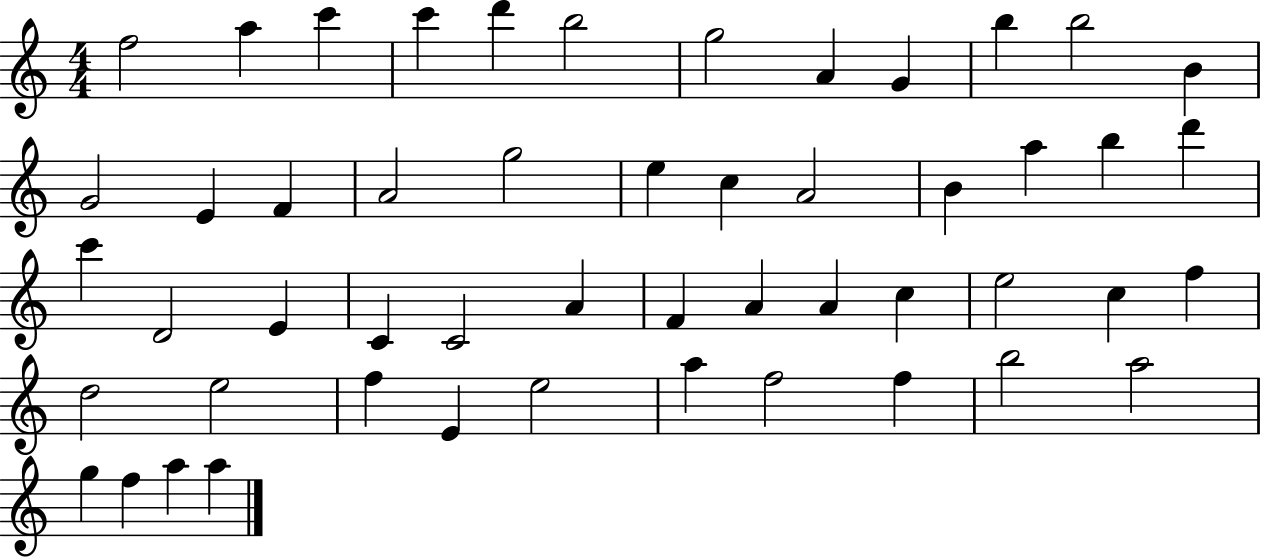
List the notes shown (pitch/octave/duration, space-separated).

F5/h A5/q C6/q C6/q D6/q B5/h G5/h A4/q G4/q B5/q B5/h B4/q G4/h E4/q F4/q A4/h G5/h E5/q C5/q A4/h B4/q A5/q B5/q D6/q C6/q D4/h E4/q C4/q C4/h A4/q F4/q A4/q A4/q C5/q E5/h C5/q F5/q D5/h E5/h F5/q E4/q E5/h A5/q F5/h F5/q B5/h A5/h G5/q F5/q A5/q A5/q